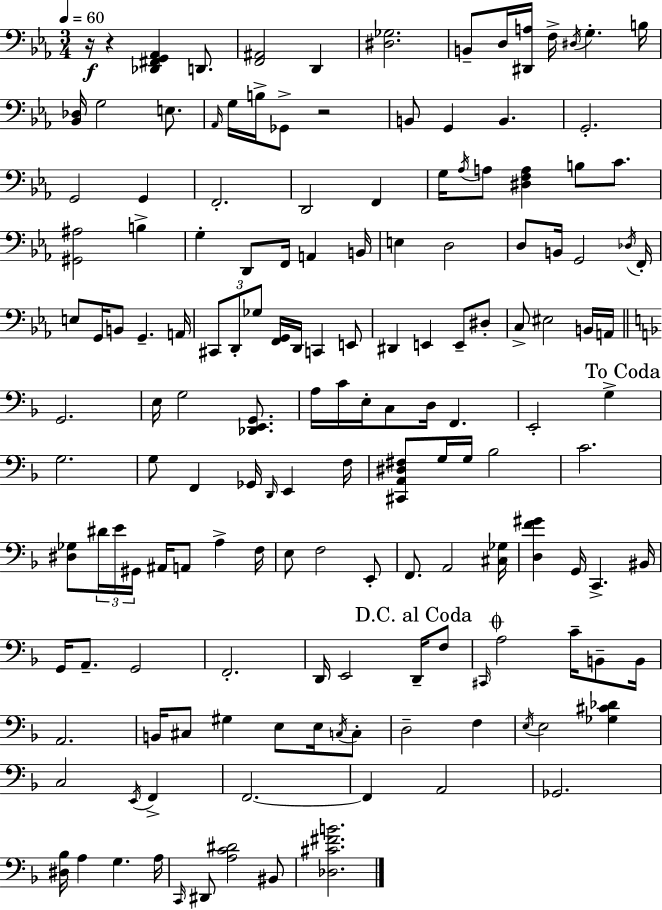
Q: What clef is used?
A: bass